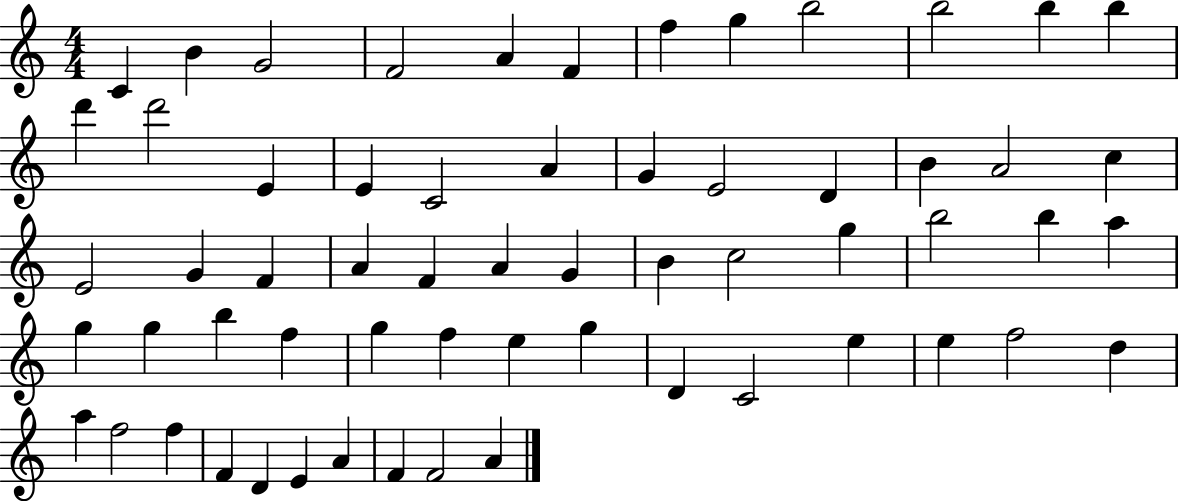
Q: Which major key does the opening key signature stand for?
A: C major